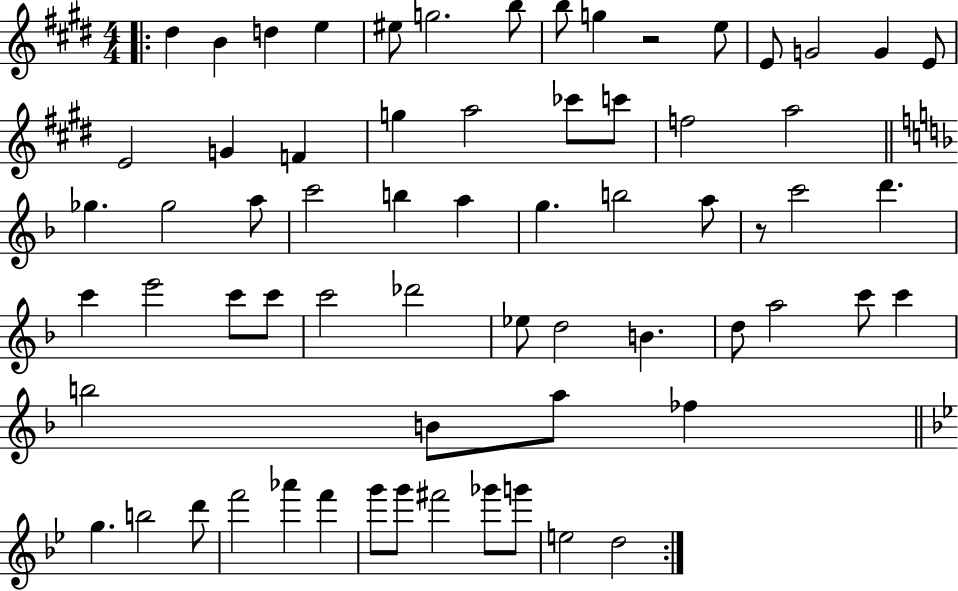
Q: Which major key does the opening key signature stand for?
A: E major